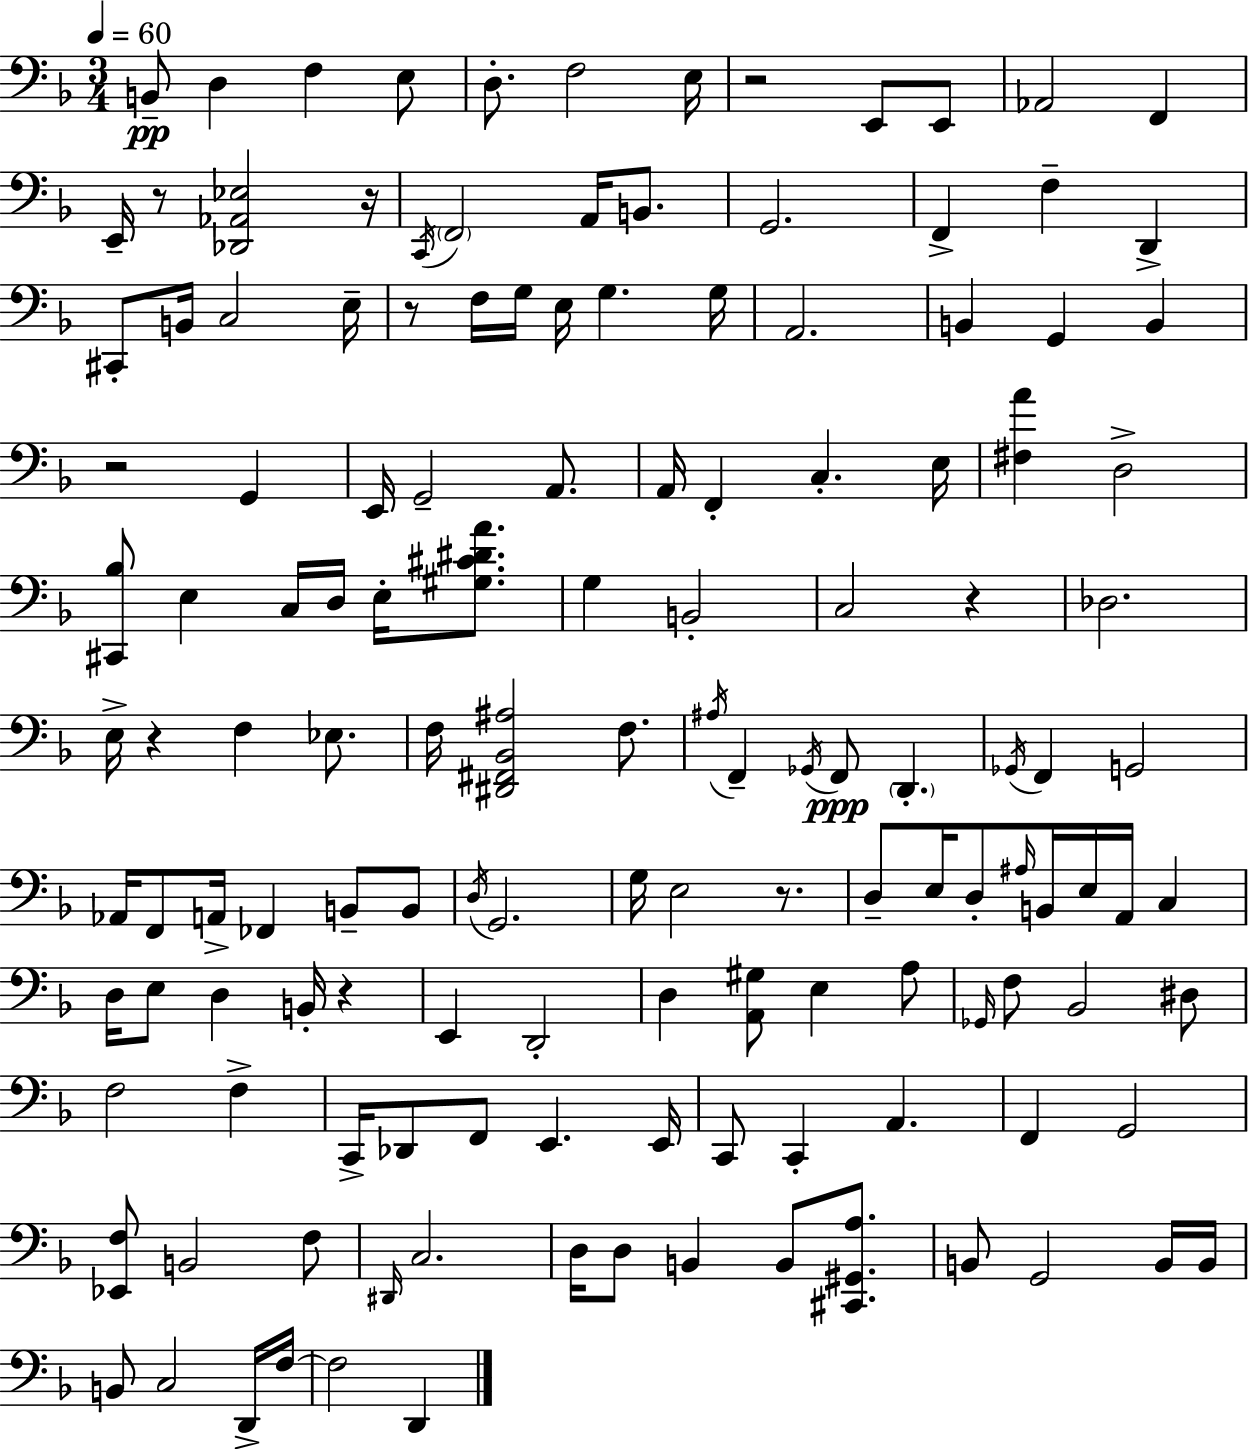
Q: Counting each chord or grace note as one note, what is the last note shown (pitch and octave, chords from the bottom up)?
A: D2